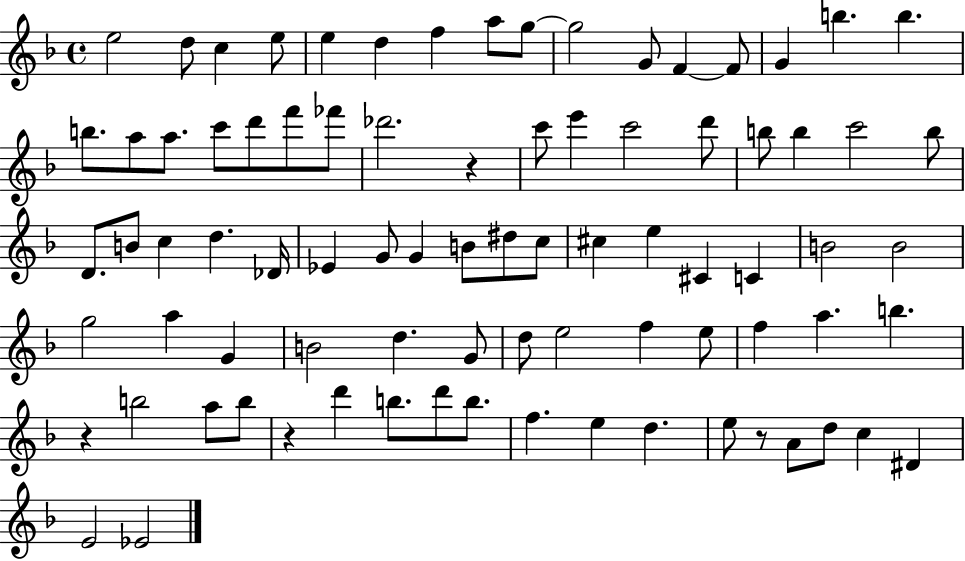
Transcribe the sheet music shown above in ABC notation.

X:1
T:
M:C
L:1/8
K:F
e4 d c2 e | e2 d2 f2 a g- | g4 G F2- F | G2 =b3 =b3 |
=b3/2 a a3/2 c' d' f' _f' | _d'6 z2 | c' e'2 c'4 d' | =b =b2 c'4 =b |
D3/2 =B c2 d3 _D/2 | _E2 G G2 =B ^d c | ^c2 e2 ^C2 =C2 | =B4 =B4 |
g4 a2 G2 | =B4 d3 G | d e4 f2 e | f2 a3 =b3 |
z2 =b4 a =b | z2 d'2 =b3/2 d' =b3/2 | f3 e2 d3 | e z A d c2 ^D2 |
E4 _E4 |]